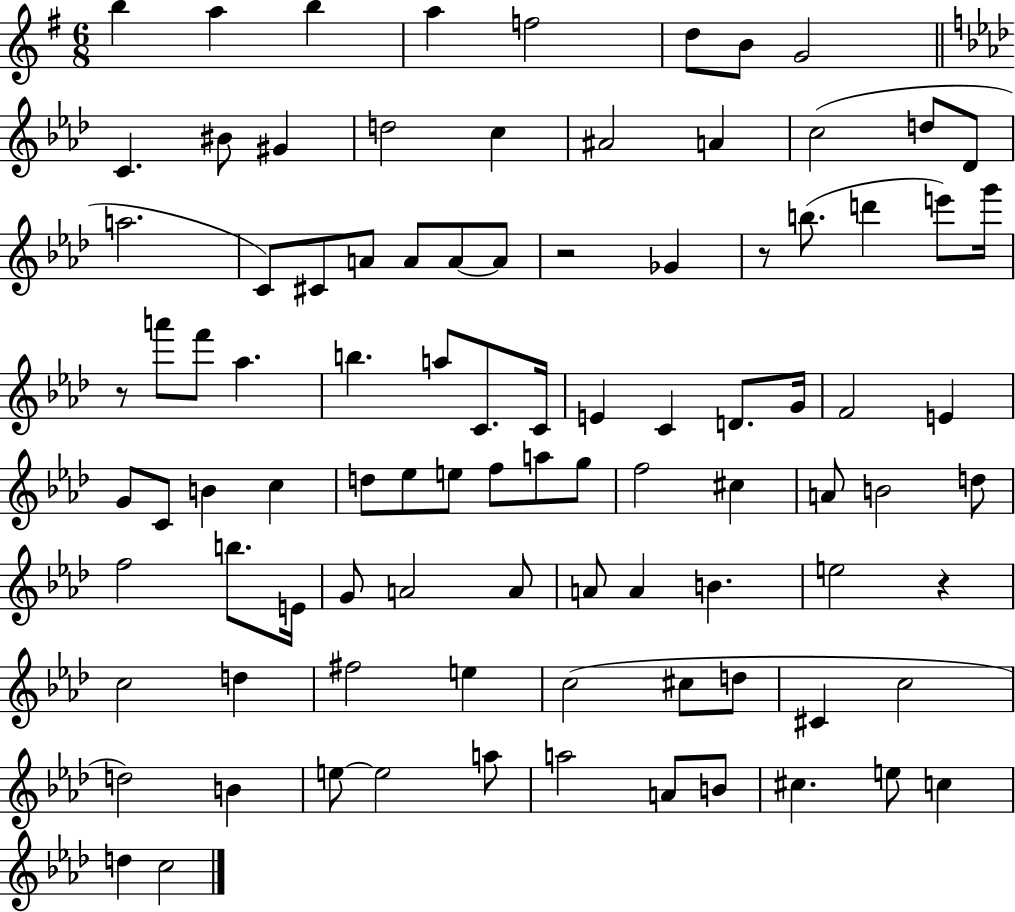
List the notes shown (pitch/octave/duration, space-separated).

B5/q A5/q B5/q A5/q F5/h D5/e B4/e G4/h C4/q. B#4/e G#4/q D5/h C5/q A#4/h A4/q C5/h D5/e Db4/e A5/h. C4/e C#4/e A4/e A4/e A4/e A4/e R/h Gb4/q R/e B5/e. D6/q E6/e G6/s R/e A6/e F6/e Ab5/q. B5/q. A5/e C4/e. C4/s E4/q C4/q D4/e. G4/s F4/h E4/q G4/e C4/e B4/q C5/q D5/e Eb5/e E5/e F5/e A5/e G5/e F5/h C#5/q A4/e B4/h D5/e F5/h B5/e. E4/s G4/e A4/h A4/e A4/e A4/q B4/q. E5/h R/q C5/h D5/q F#5/h E5/q C5/h C#5/e D5/e C#4/q C5/h D5/h B4/q E5/e E5/h A5/e A5/h A4/e B4/e C#5/q. E5/e C5/q D5/q C5/h